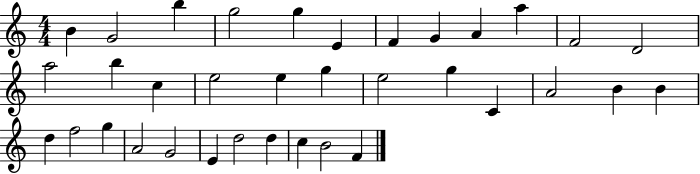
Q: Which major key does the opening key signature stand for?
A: C major